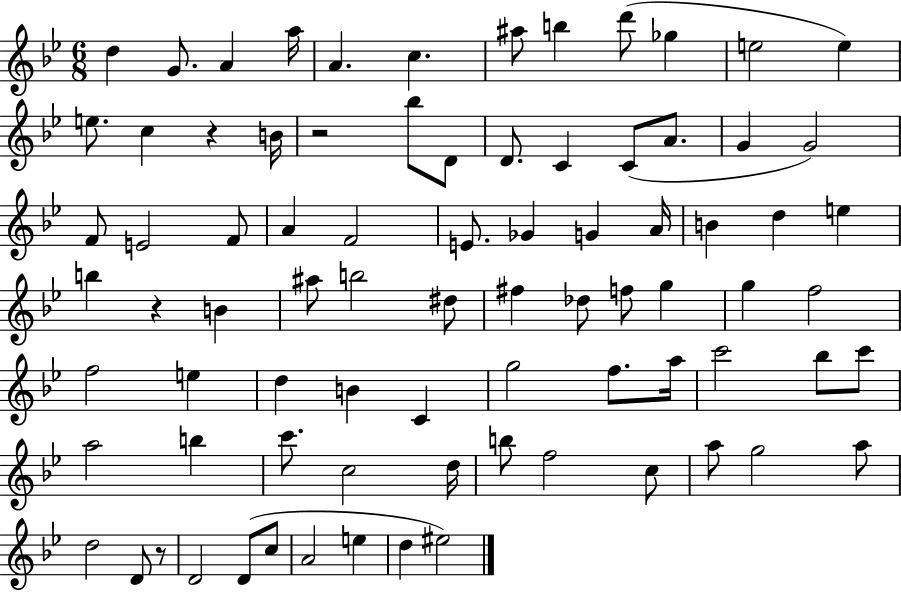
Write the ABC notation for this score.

X:1
T:
M:6/8
L:1/8
K:Bb
d2 G3/2 A2 a/2 | A3 c3 | ^a =b2 (d' _g2 | =e4 =e2) |
=e3/2 c2 z2 =B/2 | z4 b D | D3/2 C2 (C A3/2 | G2 G4) |
F =E4 F | A2 F4 | =E3/2 _G2 =G2 A/2 | =B2 d2 =e2 |
=b2 z2 =B2 | ^a =b4 ^d | ^f2 _d =f g2 | g2 f4 |
f4 =e2 | d2 =B2 C2 | g4 f3/2 a/2 | c'4 b c' |
a4 =b2 | c'3/2 c4 d/2 | =b f4 c | a g4 a |
d4 D z | D4 (D c | A4 =e2 | d2 ^e4) |]